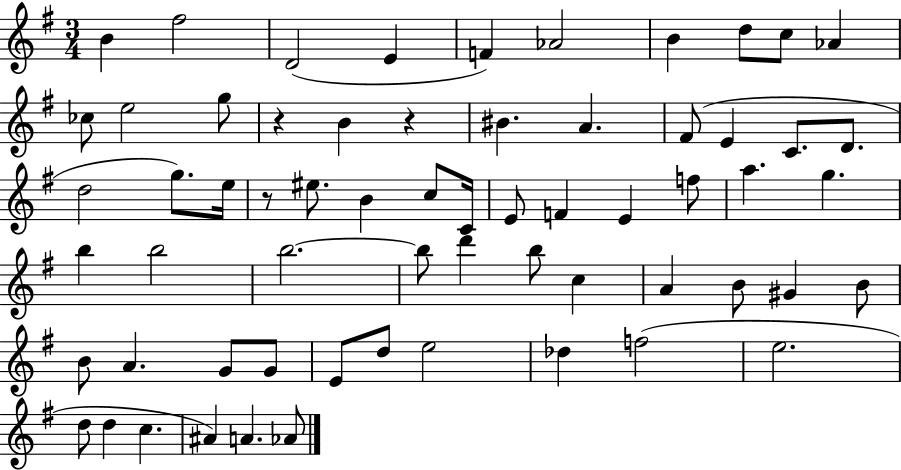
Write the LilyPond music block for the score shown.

{
  \clef treble
  \numericTimeSignature
  \time 3/4
  \key g \major
  b'4 fis''2 | d'2( e'4 | f'4) aes'2 | b'4 d''8 c''8 aes'4 | \break ces''8 e''2 g''8 | r4 b'4 r4 | bis'4. a'4. | fis'8( e'4 c'8. d'8. | \break d''2 g''8.) e''16 | r8 eis''8. b'4 c''8 c'16 | e'8 f'4 e'4 f''8 | a''4. g''4. | \break b''4 b''2 | b''2.~ | b''8 d'''4 b''8 c''4 | a'4 b'8 gis'4 b'8 | \break b'8 a'4. g'8 g'8 | e'8 d''8 e''2 | des''4 f''2( | e''2. | \break d''8 d''4 c''4. | ais'4) a'4. aes'8 | \bar "|."
}